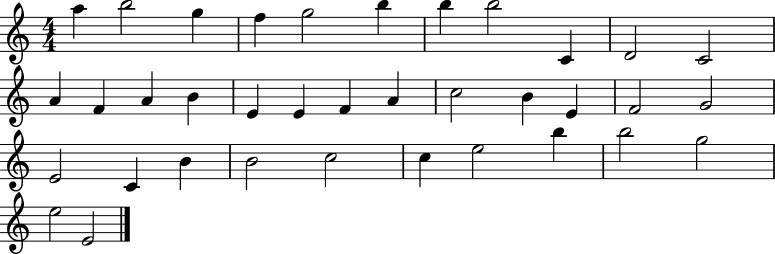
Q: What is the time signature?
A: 4/4